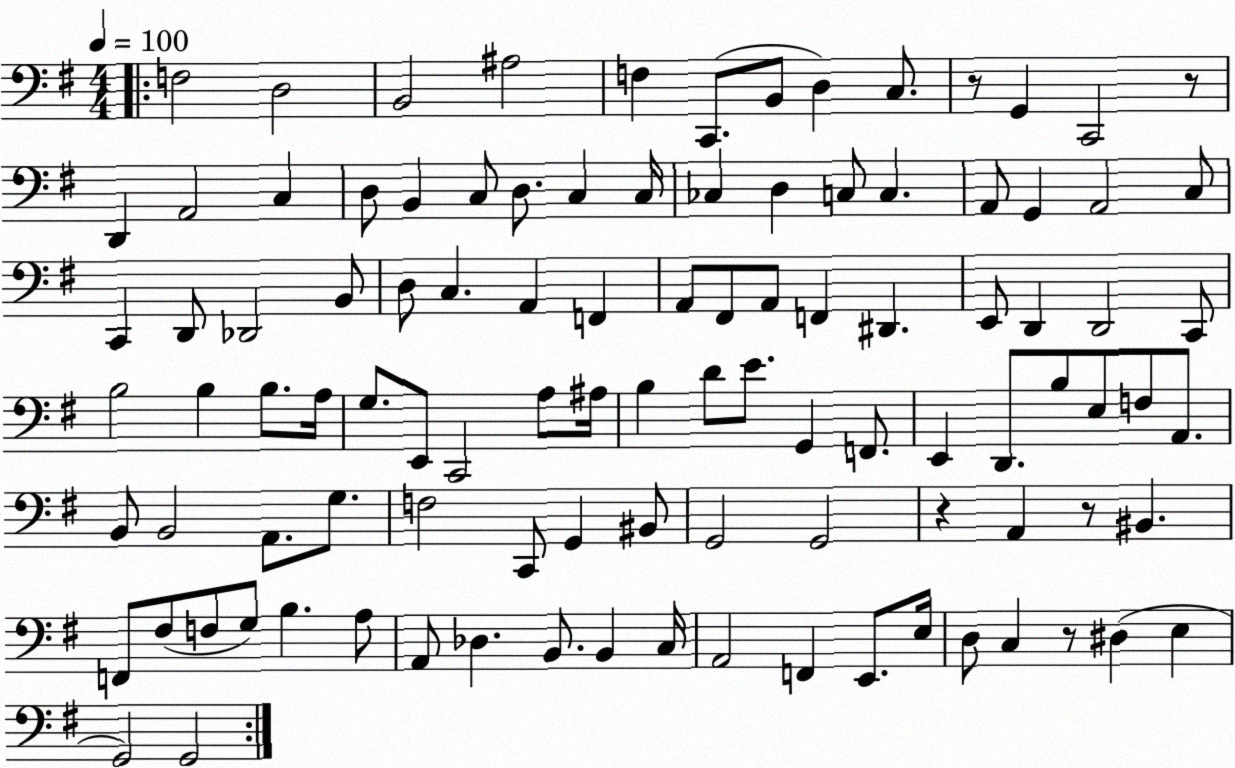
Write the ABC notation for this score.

X:1
T:
M:4/4
L:1/8
Q:1/4=100
K:G clef=bass
|: =F,4 D,4 | B,,4 ^A,4 | =F,2 (C,,3/2 B,, D,2) C,3/2 | z G,,2 C,,4 z |
D,,2 A,,4 C,2 | D, B,,2 C, D,3/2 C,2 C,/2 | _C,2 D,2 =C, =C,3 | A,, G,,2 A,,4 C, |
C,,2 D,, _D,,4 B,, | D, C,3 A,,2 =F,,2 | A,, F,, A,, =F,,2 ^D,,3 | E,, D,,2 D,,4 C,, |
B,4 B,2 B,3/2 A,/2 | G,3/2 E,, C,,4 A, ^A,/2 | B,2 D E3/2 G,,2 =F,,3/2 | E,,2 D,,3/2 B, E, =F, A,,3/2 |
B,, B,,4 A,,3/2 G,3/2 | =F,4 C,, G,,2 ^B,, | G,,4 G,,4 | z2 A,,2 z ^B,,3 |
=F,, (^F, =F, G,) B,3 A, | A,, _D,3 B,,3/2 B,,2 C,/2 | A,,4 =F,,2 E,,3/2 E,/2 | D, C,2 z (^D,2 E,2 |
G,,4) G,,4 :|